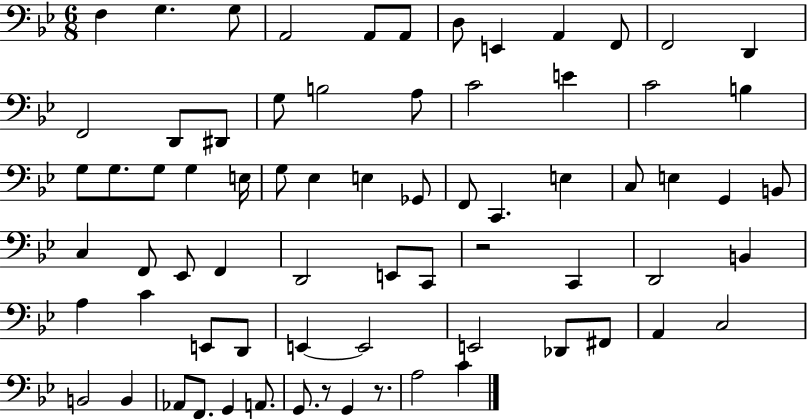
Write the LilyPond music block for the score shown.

{
  \clef bass
  \numericTimeSignature
  \time 6/8
  \key bes \major
  f4 g4. g8 | a,2 a,8 a,8 | d8 e,4 a,4 f,8 | f,2 d,4 | \break f,2 d,8 dis,8 | g8 b2 a8 | c'2 e'4 | c'2 b4 | \break g8 g8. g8 g4 e16 | g8 ees4 e4 ges,8 | f,8 c,4. e4 | c8 e4 g,4 b,8 | \break c4 f,8 ees,8 f,4 | d,2 e,8 c,8 | r2 c,4 | d,2 b,4 | \break a4 c'4 e,8 d,8 | e,4~ e,2 | e,2 des,8 fis,8 | a,4 c2 | \break b,2 b,4 | aes,8 f,8. g,4 a,8. | g,8. r8 g,4 r8. | a2 c'4 | \break \bar "|."
}